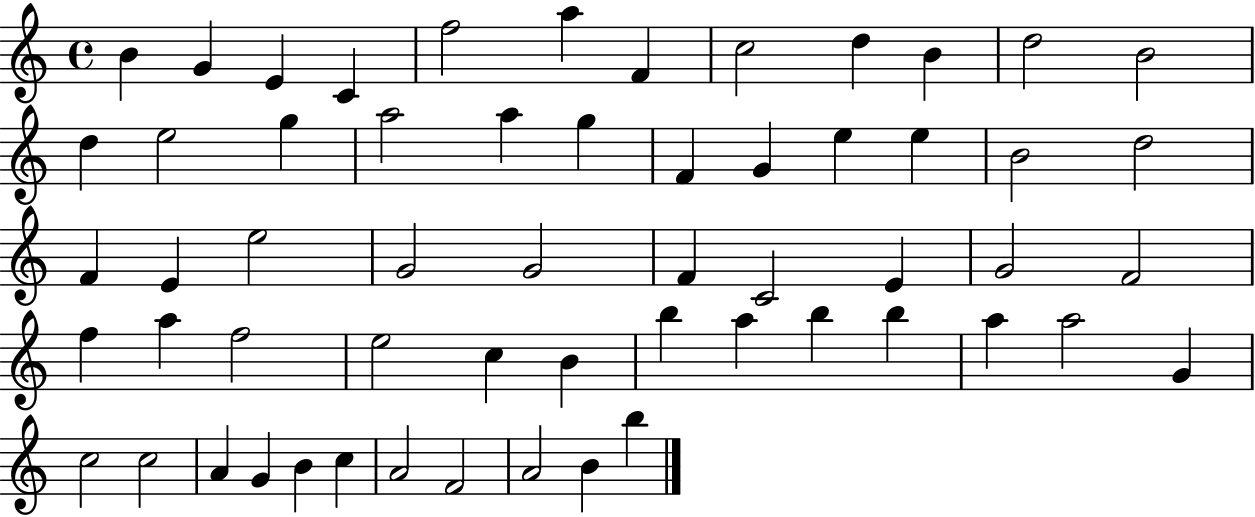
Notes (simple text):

B4/q G4/q E4/q C4/q F5/h A5/q F4/q C5/h D5/q B4/q D5/h B4/h D5/q E5/h G5/q A5/h A5/q G5/q F4/q G4/q E5/q E5/q B4/h D5/h F4/q E4/q E5/h G4/h G4/h F4/q C4/h E4/q G4/h F4/h F5/q A5/q F5/h E5/h C5/q B4/q B5/q A5/q B5/q B5/q A5/q A5/h G4/q C5/h C5/h A4/q G4/q B4/q C5/q A4/h F4/h A4/h B4/q B5/q